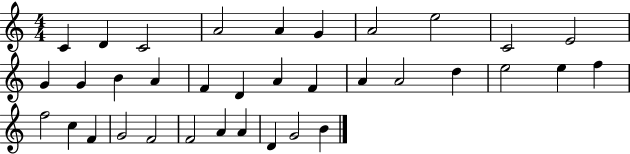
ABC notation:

X:1
T:
M:4/4
L:1/8
K:C
C2 D2 C4 | A4 A2 G2 | A4 e4 | C4 E4 |
G2 G2 B2 A2 | F2 D2 A2 F2 | A2 A4 d2 | e4 e2 f2 |
f4 c2 F2 | G4 F4 | F4 A2 A2 | D2 G4 B2 |]